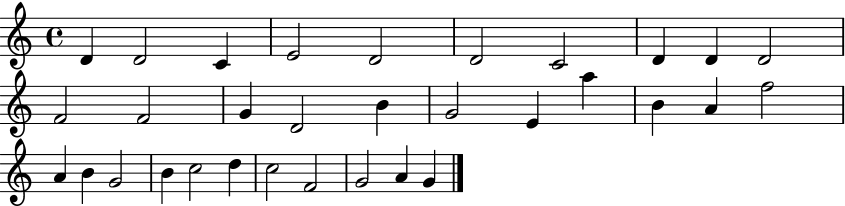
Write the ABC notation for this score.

X:1
T:
M:C
L:1/8
K:C
D2 D4 C2 | E4 D4 | D4 C4 | D2 D2 D4 |
F4 F4 | G2 D4 B2 | G4 E2 a2 | B2 A2 f4 |
A2 B2 G4 | B2 c4 d2 | c4 F4 | G4 A2 G2 |]